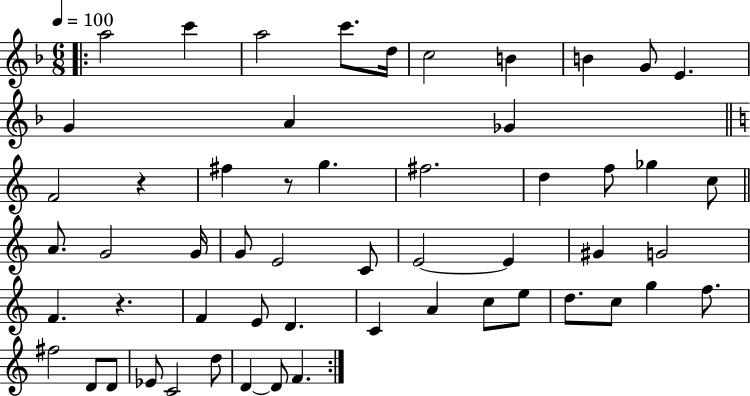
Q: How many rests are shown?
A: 3